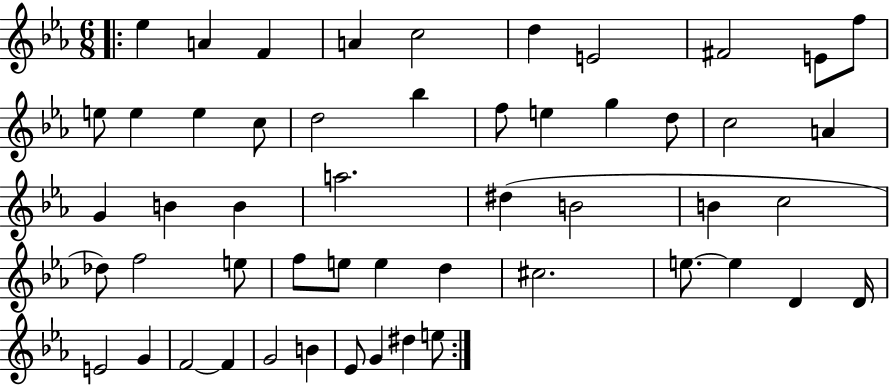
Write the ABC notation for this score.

X:1
T:
M:6/8
L:1/8
K:Eb
|: e2 =A2 F2 | =A2 c4 | d2 =E4 | ^F4 =E =f |
=e =e2 =e2 c | d4 b2 | f =e2 g2 d | c4 =A2 |
G2 =B2 =B2 | =a6 | (^d2 =B4 | =B2 c4 |
_d) f4 =e | f =e =e2 d2 | ^c6 | =e3/2- =e2 D2 D/2 |
=E4 G2 | F4- F2 | G4 =B2 | E G2 ^d2 =e :|